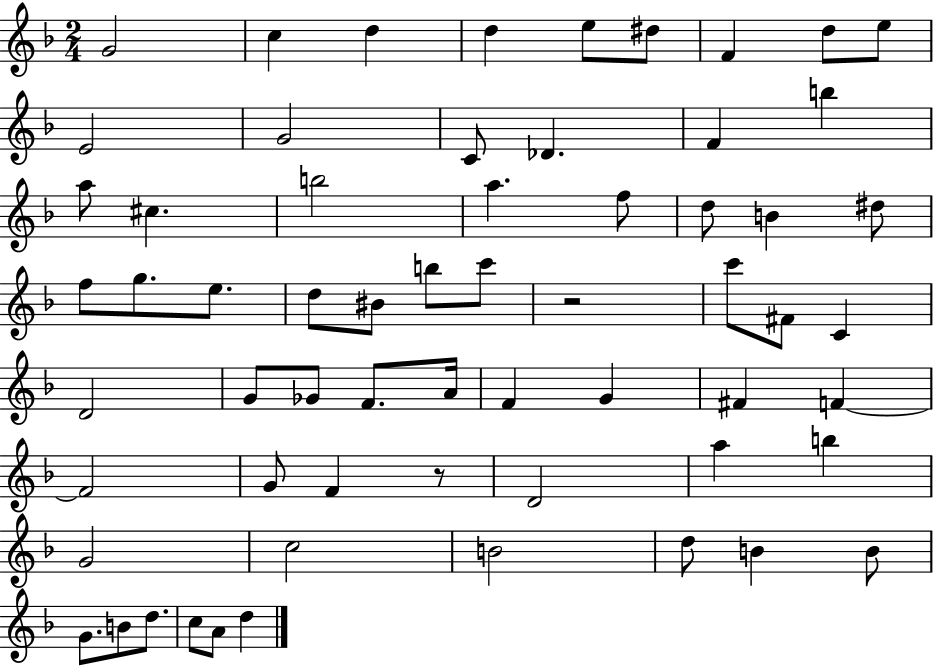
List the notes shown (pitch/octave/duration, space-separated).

G4/h C5/q D5/q D5/q E5/e D#5/e F4/q D5/e E5/e E4/h G4/h C4/e Db4/q. F4/q B5/q A5/e C#5/q. B5/h A5/q. F5/e D5/e B4/q D#5/e F5/e G5/e. E5/e. D5/e B#4/e B5/e C6/e R/h C6/e F#4/e C4/q D4/h G4/e Gb4/e F4/e. A4/s F4/q G4/q F#4/q F4/q F4/h G4/e F4/q R/e D4/h A5/q B5/q G4/h C5/h B4/h D5/e B4/q B4/e G4/e. B4/e D5/e. C5/e A4/e D5/q